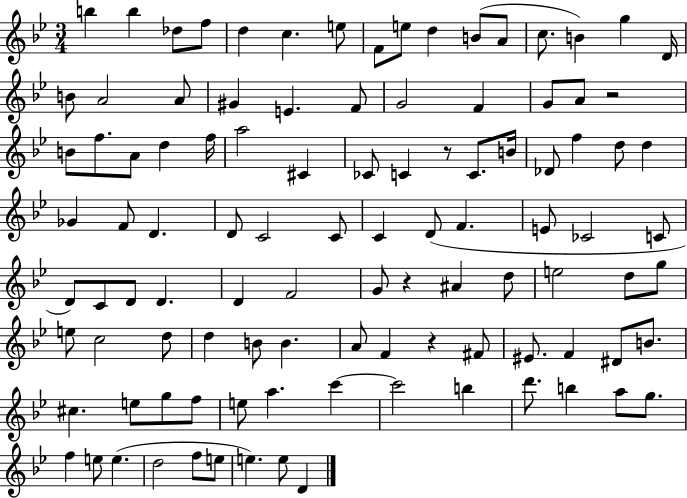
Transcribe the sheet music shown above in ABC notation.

X:1
T:
M:3/4
L:1/8
K:Bb
=b2 =b2 _d f | d2 c3 =e | F =e d2 (=B A | c3/2 =B2) g2 D/2 |
=B A4 A | ^G2 =E3 F | G4 F2 | G A z4 |
=B f3/2 A d2 f/2 | a4 ^C2 | _C =C2 z =C3/2 =B/2 | _D f2 =d =d2 |
_G2 F D3 | D C4 C | C2 (D F3 | =E _C4 =C |
D) C D D3 | D2 F4 | G z2 ^A2 d | =e4 d g |
=e c4 d | d2 =B =B3 | A F2 z2 ^F | ^E3/2 F2 ^D =B3/2 |
^c3 =e g f | =e a3 c'2- | c'4 =b2 | d'3/2 =b2 a g3/2 |
f2 =e (=e3 | d4 f =e | =e3) =e D2 |]